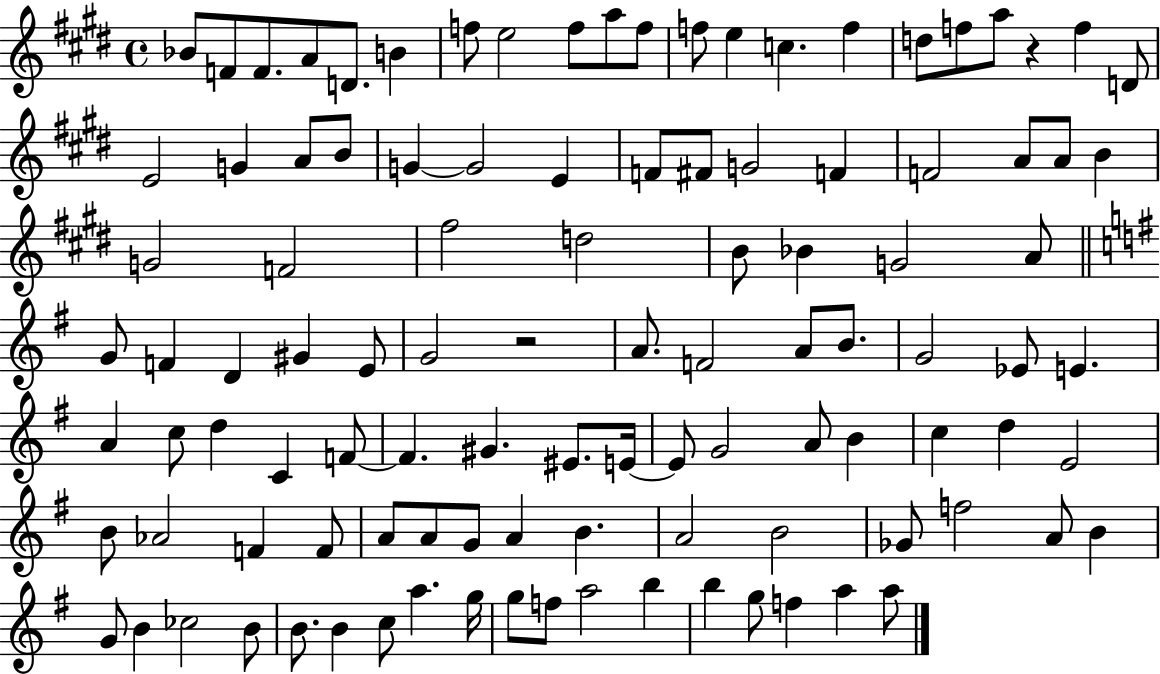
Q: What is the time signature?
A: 4/4